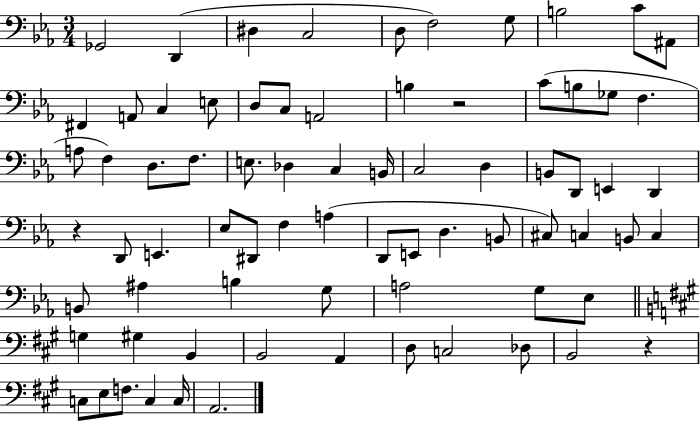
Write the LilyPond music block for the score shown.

{
  \clef bass
  \numericTimeSignature
  \time 3/4
  \key ees \major
  ges,2 d,4( | dis4 c2 | d8 f2) g8 | b2 c'8 ais,8 | \break fis,4 a,8 c4 e8 | d8 c8 a,2 | b4 r2 | c'8( b8 ges8 f4. | \break a8 f4) d8. f8. | e8. des4 c4 b,16 | c2 d4 | b,8 d,8 e,4 d,4 | \break r4 d,8 e,4. | ees8 dis,8 f4 a4( | d,8 e,8 d4. b,8 | cis8) c4 b,8 c4 | \break b,8 ais4 b4 g8 | a2 g8 ees8 | \bar "||" \break \key a \major g4 gis4 b,4 | b,2 a,4 | d8 c2 des8 | b,2 r4 | \break c8 e8 f8. c4 c16 | a,2. | \bar "|."
}